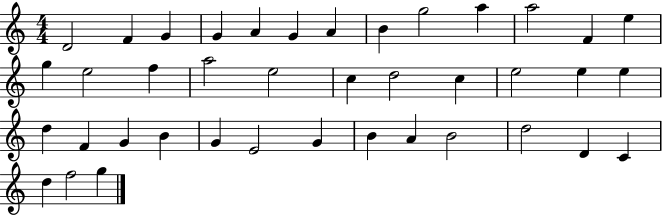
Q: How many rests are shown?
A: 0